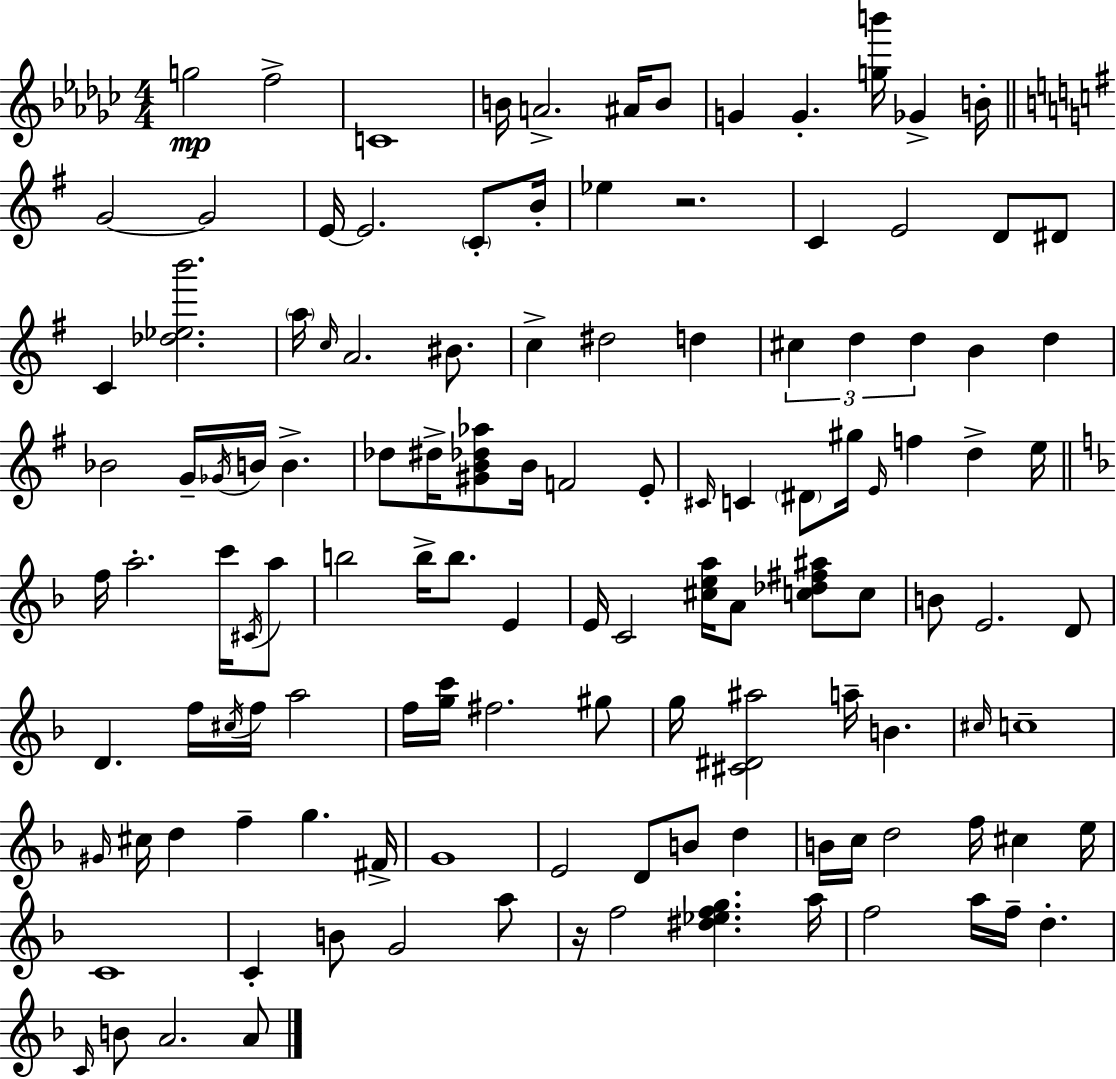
G5/h F5/h C4/w B4/s A4/h. A#4/s B4/e G4/q G4/q. [G5,B6]/s Gb4/q B4/s G4/h G4/h E4/s E4/h. C4/e B4/s Eb5/q R/h. C4/q E4/h D4/e D#4/e C4/q [Db5,Eb5,B6]/h. A5/s {C5/s} A4/h. B#4/e. C5/q D#5/h D5/q 3(C#5/q D5/q D5/q) B4/q D5/q Bb4/h G4/s {Gb4/s} B4/s B4/q. Db5/e D#5/s [G#4,B4,Db5,Ab5]/e B4/s F4/h E4/e {C#4/s} C4/q D#4/e G#5/s {E4/s} F5/q D5/q E5/s F5/s A5/h. C6/s {C#4/s} A5/e B5/h B5/s B5/e. E4/q E4/s C4/h [C#5,E5,A5]/s A4/e [C5,Db5,F#5,A#5]/e C5/e B4/e E4/h. D4/e D4/q. F5/s {C#5/s} F5/s A5/h F5/s [G5,C6]/s F#5/h. G#5/e G5/s [C#4,D#4,A#5]/h A5/s B4/q. {C#5/s} C5/w {G#4/s} C#5/s D5/q F5/q G5/q. F#4/s G4/w E4/h D4/e B4/e D5/q B4/s C5/s D5/h F5/s C#5/q E5/s C4/w C4/q B4/e G4/h A5/e R/s F5/h [D#5,Eb5,F5,G5]/q. A5/s F5/h A5/s F5/s D5/q. {C4/s} B4/e A4/h. A4/e